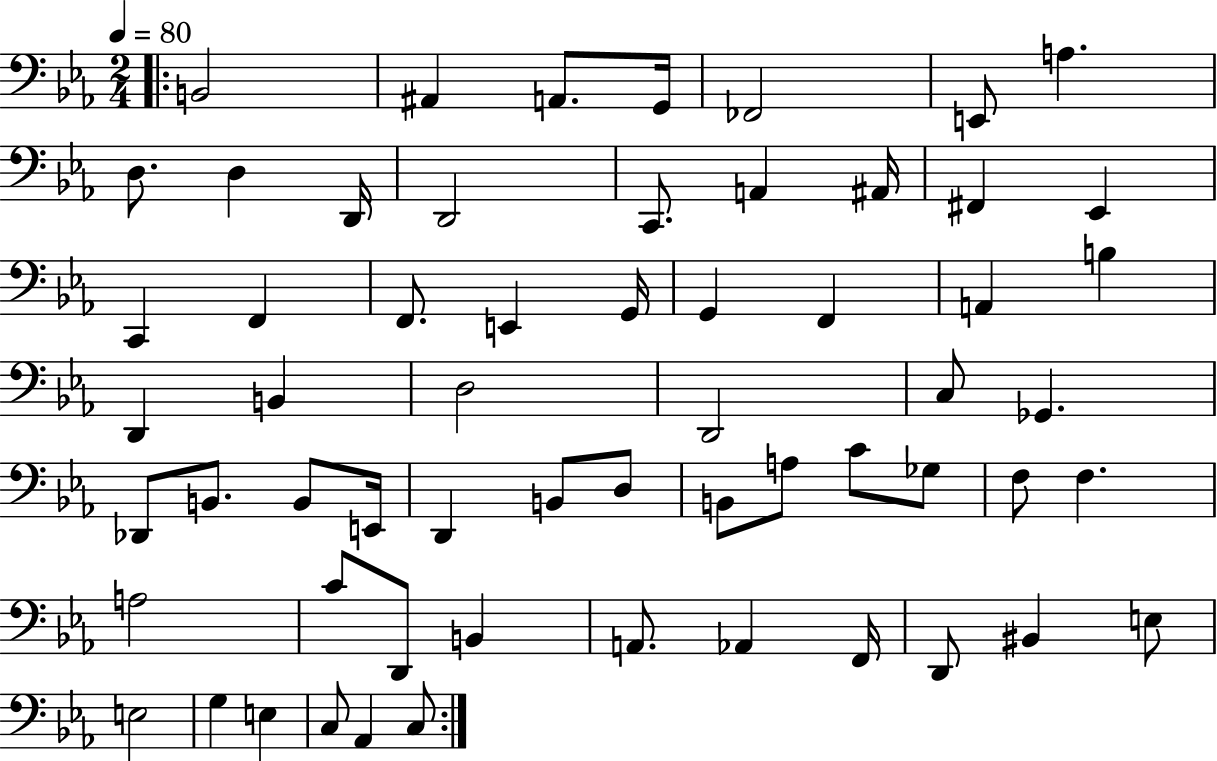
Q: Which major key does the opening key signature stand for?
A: Eb major